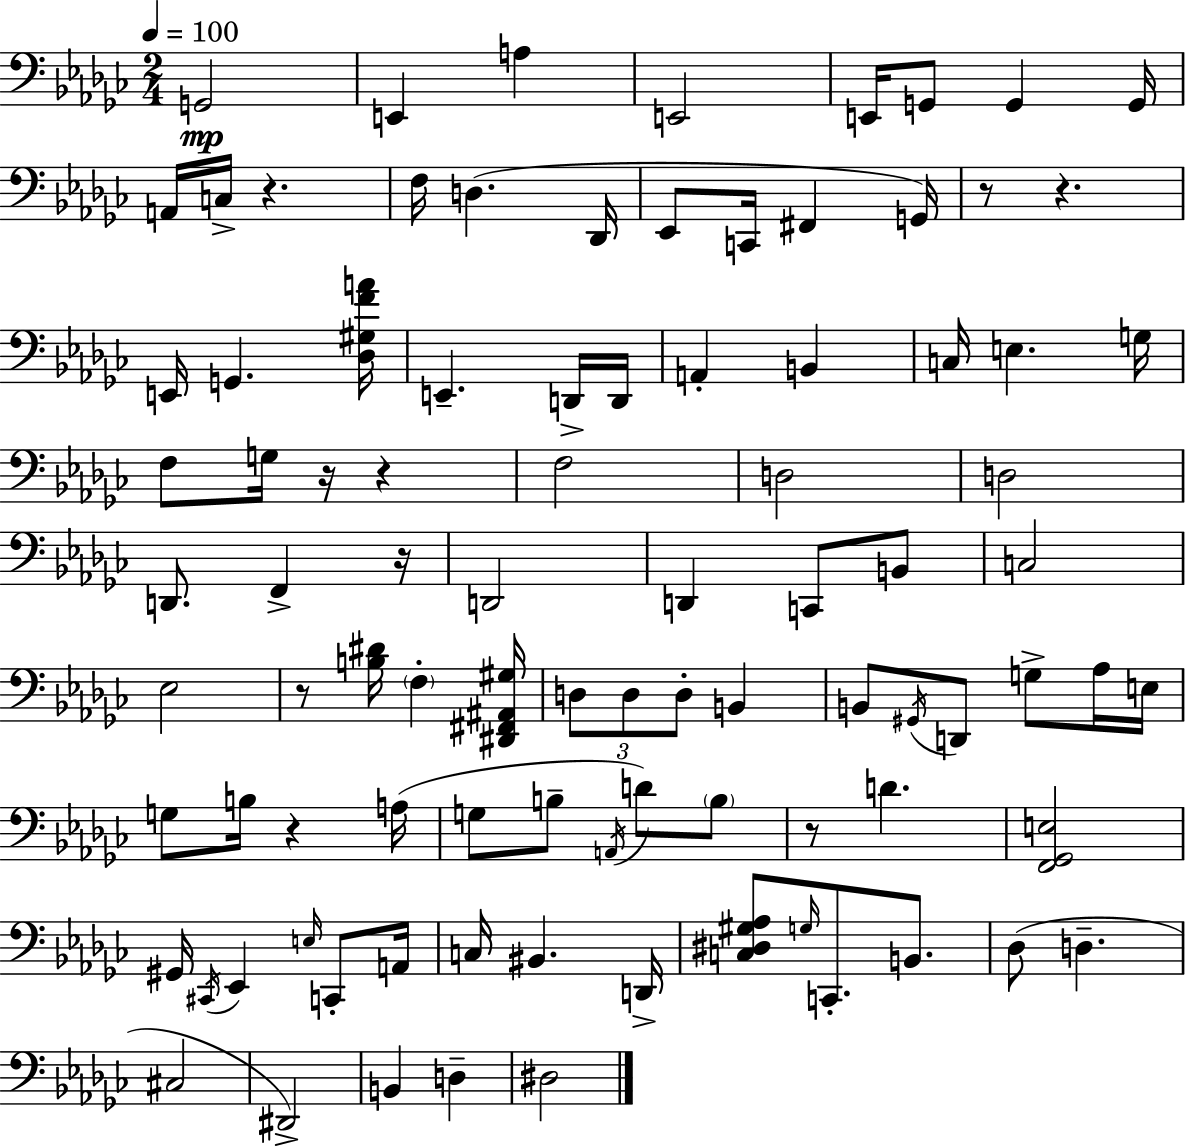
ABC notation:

X:1
T:
M:2/4
L:1/8
Q:1/4=100
K:Ebm clef=bass
!mp!=G,,4 | =E,,2 =A,2 | =E,,4 | =E,,/2 =G,, =G,,2 =G,,/2 |
=A,,/2 !accent!=C,/2 z3 | F,/2 (=D,3 _D,,/2 | E,, =C,,/2 ^F,,2 =G,,/2) | z z3 |
=E,,/2 =G,,3 [D,^G,F=A]/2 | !tenuto!=E,,3 !accent!=D,,/2 =D,,/2 | .=A,,2 =B,,2 | =C,/2 =E,3 =G,/2 |
F, =G,/2 z/2 z2 | F,4 | =D,4 | =D,4 |
=D,,3/2 !accent!F,,2 z/2 | =D,,4 | =D,,2 =C,, =B,, | =C,4 |
E,4 | z [=B,^D]/2 .F,2 [^D,,^F,,^A,,^G,]/2 | (3=D, =D, .=D, =B,,2 | =B,, {/^G,,/2} =D,, !accent!=G, A,/2 =E,/2 |
=G, =B,/2 z2 (=A,/2 | =G, !tenuto!=B, {/=A,,/2} =D) =B, | z =D3 | [F,,G,,=E,]4 |
^G,,/2 {/^C,,/2} E,,2 {=E,/2} .=C,, =A,,/2 | =C,/2 ^B,,3 !accent!=D,,/2 | [=C,^D,^G,A,] {=G,/2} .=C,,3/2 =B,,3/2 | (D, !tenuto!=D,3 |
^C,4 | !accent!^D,,4) | =B,,2 !tenuto!=D,2 | ^D,4 |]